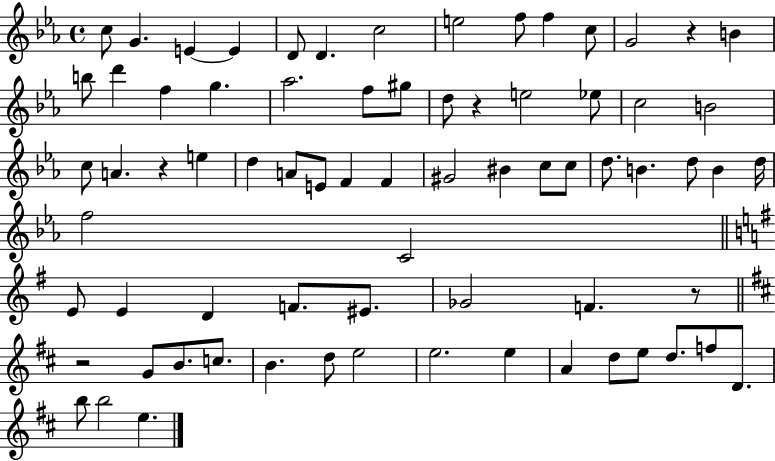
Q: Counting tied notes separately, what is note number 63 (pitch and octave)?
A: D5